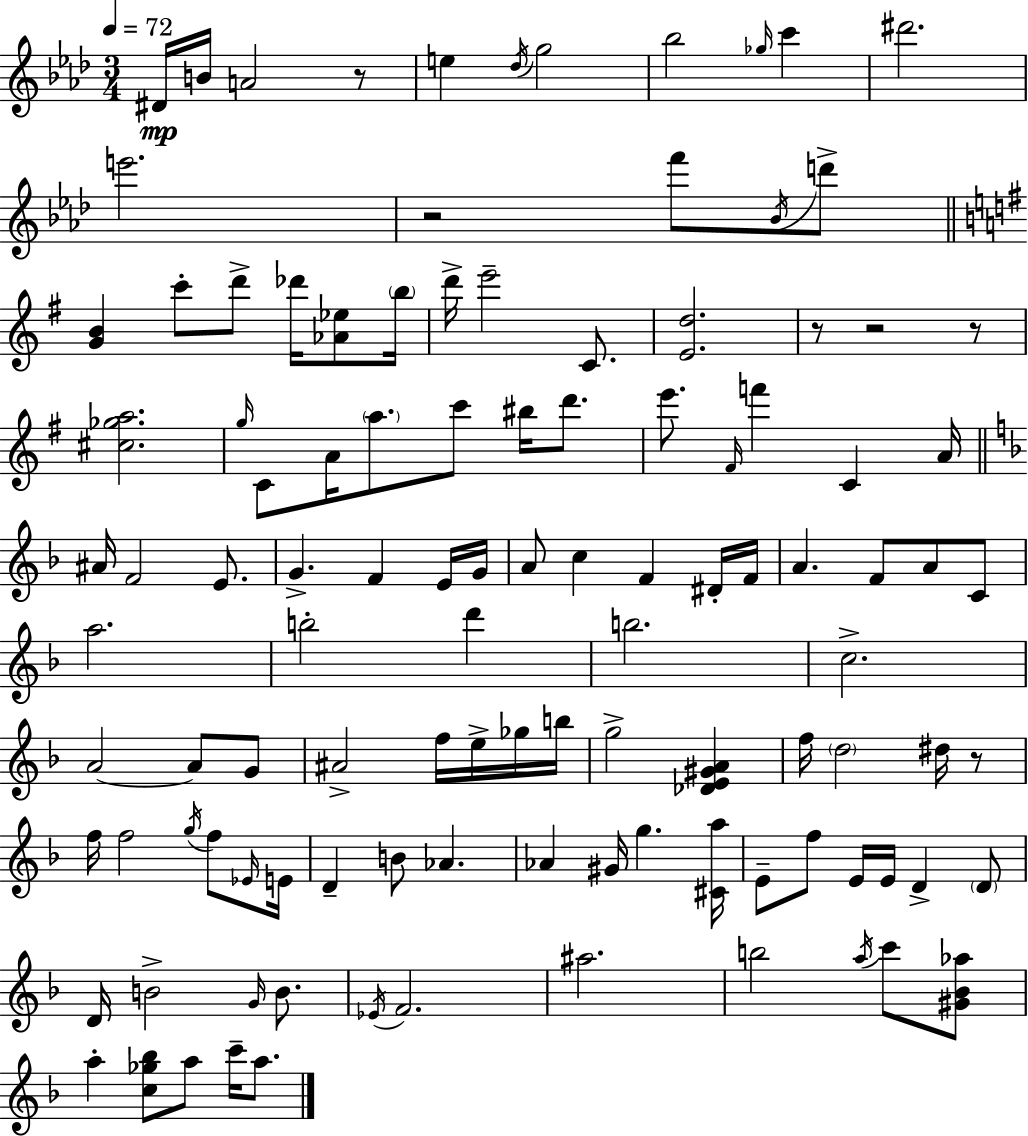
D#4/s B4/s A4/h R/e E5/q {Db5/s} G5/h Bb5/h {Gb5/s} C6/q D#6/h. E6/h. R/h F6/e {Bb4/s} D6/e [G4,B4]/q C6/e D6/e Db6/s [Ab4,Eb5]/e B5/s D6/s E6/h C4/e. [E4,D5]/h. R/e R/h R/e [C#5,Gb5,A5]/h. {G5/s} C4/e A4/s A5/e. C6/e B#5/s D6/e. E6/e. {F#4/s} F6/q C4/q A4/s A#4/s F4/h E4/e. G4/q. F4/q E4/s G4/s A4/e C5/q F4/q D#4/s F4/s A4/q. F4/e A4/e C4/e A5/h. B5/h D6/q B5/h. C5/h. A4/h A4/e G4/e A#4/h F5/s E5/s Gb5/s B5/s G5/h [Db4,E4,G#4,A4]/q F5/s D5/h D#5/s R/e F5/s F5/h {G5/s} F5/e {Eb4/s} E4/s D4/q B4/e Ab4/q. Ab4/q G#4/s G5/q. [C#4,A5]/s E4/e F5/e E4/s E4/s D4/q D4/e D4/s B4/h {G4/s} B4/e. {Eb4/s} F4/h. A#5/h. B5/h {A5/s} C6/e [G#4,Bb4,Ab5]/e A5/q [C5,Gb5,Bb5]/e A5/e C6/s A5/e.